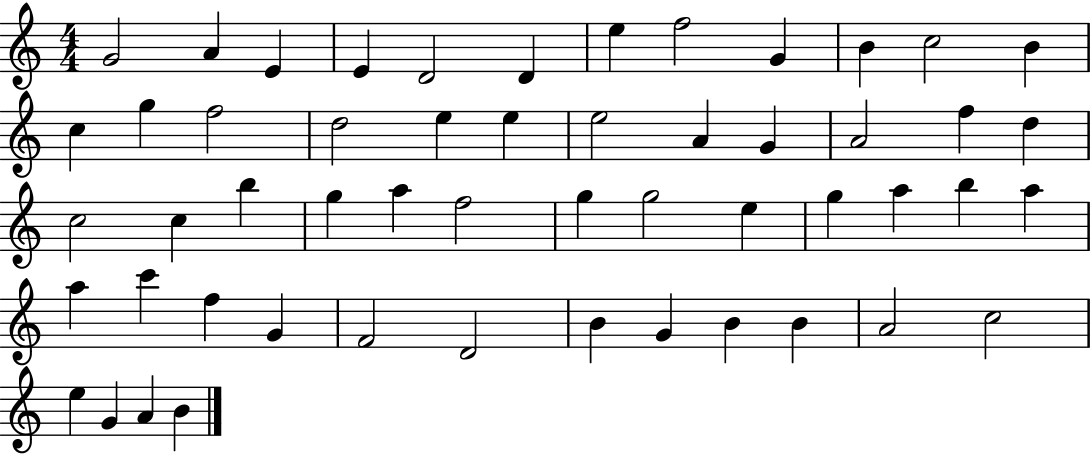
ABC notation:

X:1
T:
M:4/4
L:1/8
K:C
G4 A2 E2 | E2 D4 D2 | e2 f4 G2 | B2 c4 B2 |
c2 g2 f4 | d4 e2 e2 | e4 A2 G2 | A4 f2 d2 |
c4 c2 b2 | g2 a2 f4 | g2 g4 e2 | g2 a2 b2 a2 |
a2 c'2 f2 G2 | F4 D4 | B2 G2 B2 B2 | A4 c4 |
e2 G2 A2 B2 |]